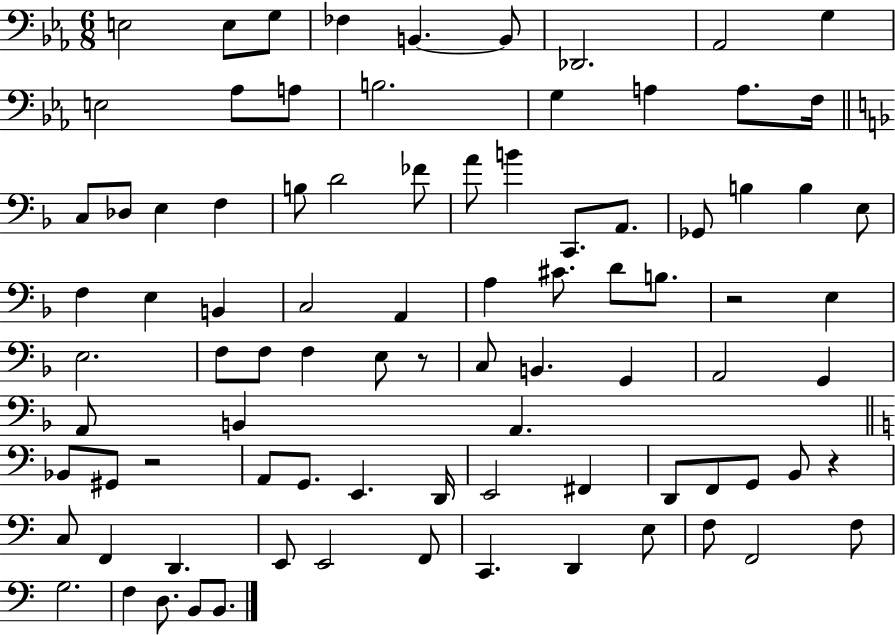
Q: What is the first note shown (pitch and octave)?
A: E3